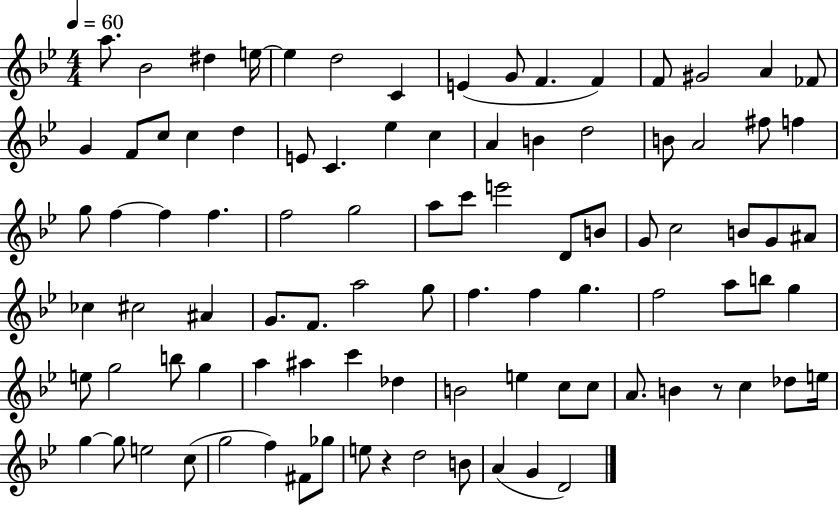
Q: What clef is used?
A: treble